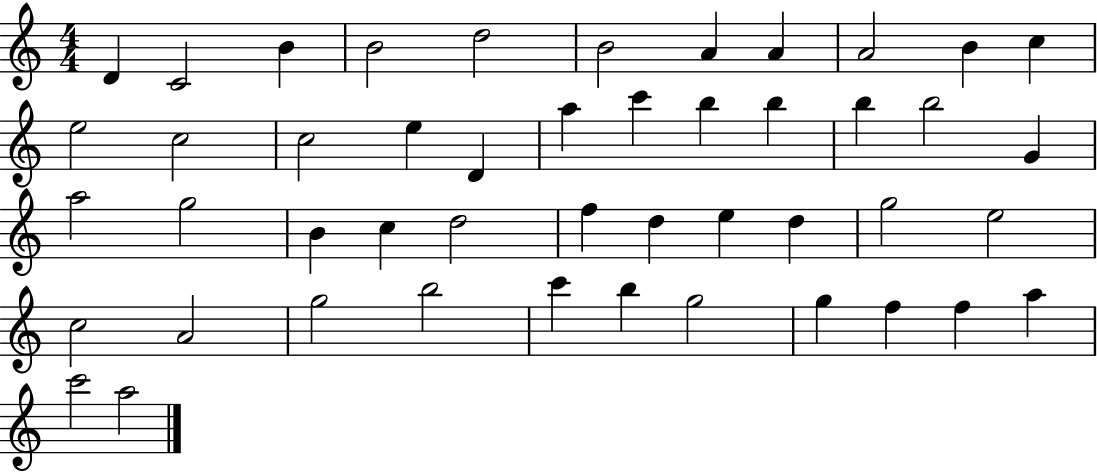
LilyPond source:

{
  \clef treble
  \numericTimeSignature
  \time 4/4
  \key c \major
  d'4 c'2 b'4 | b'2 d''2 | b'2 a'4 a'4 | a'2 b'4 c''4 | \break e''2 c''2 | c''2 e''4 d'4 | a''4 c'''4 b''4 b''4 | b''4 b''2 g'4 | \break a''2 g''2 | b'4 c''4 d''2 | f''4 d''4 e''4 d''4 | g''2 e''2 | \break c''2 a'2 | g''2 b''2 | c'''4 b''4 g''2 | g''4 f''4 f''4 a''4 | \break c'''2 a''2 | \bar "|."
}